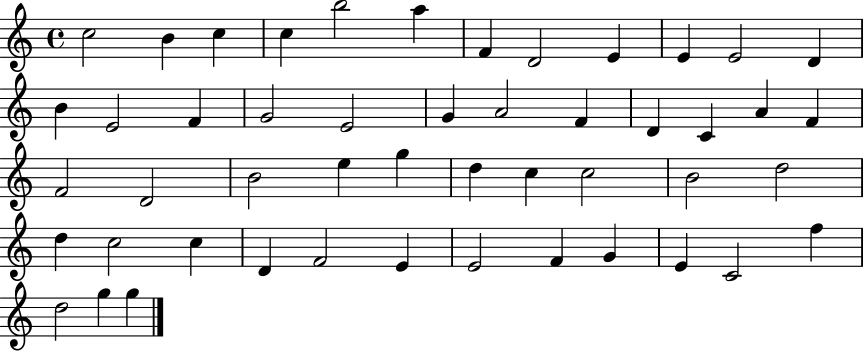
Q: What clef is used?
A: treble